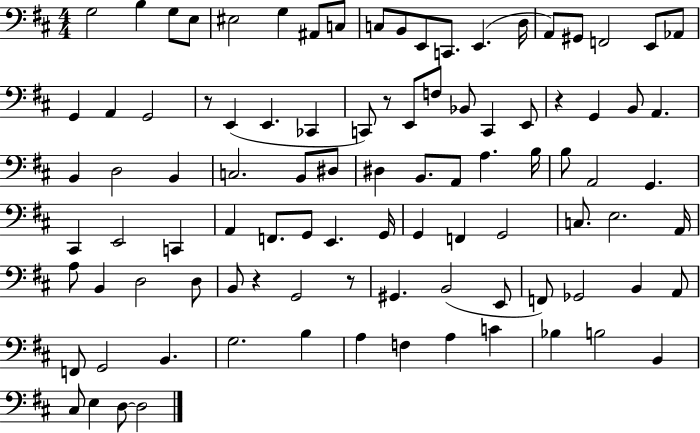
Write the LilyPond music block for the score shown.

{
  \clef bass
  \numericTimeSignature
  \time 4/4
  \key d \major
  g2 b4 g8 e8 | eis2 g4 ais,8 c8 | c8 b,8 e,8 c,8. e,4.( d16 | a,8) gis,8 f,2 e,8 aes,8 | \break g,4 a,4 g,2 | r8 e,4( e,4. ces,4 | c,8) r8 e,8 f8 bes,8 c,4 e,8 | r4 g,4 b,8 a,4. | \break b,4 d2 b,4 | c2. b,8 dis8 | dis4 b,8. a,8 a4. b16 | b8 a,2 g,4. | \break cis,4 e,2 c,4 | a,4 f,8. g,8 e,4. g,16 | g,4 f,4 g,2 | c8. e2. a,16 | \break a8 b,4 d2 d8 | b,8 r4 g,2 r8 | gis,4. b,2( e,8 | f,8) ges,2 b,4 a,8 | \break f,8 g,2 b,4. | g2. b4 | a4 f4 a4 c'4 | bes4 b2 b,4 | \break cis8 e4 d8~ d2 | \bar "|."
}